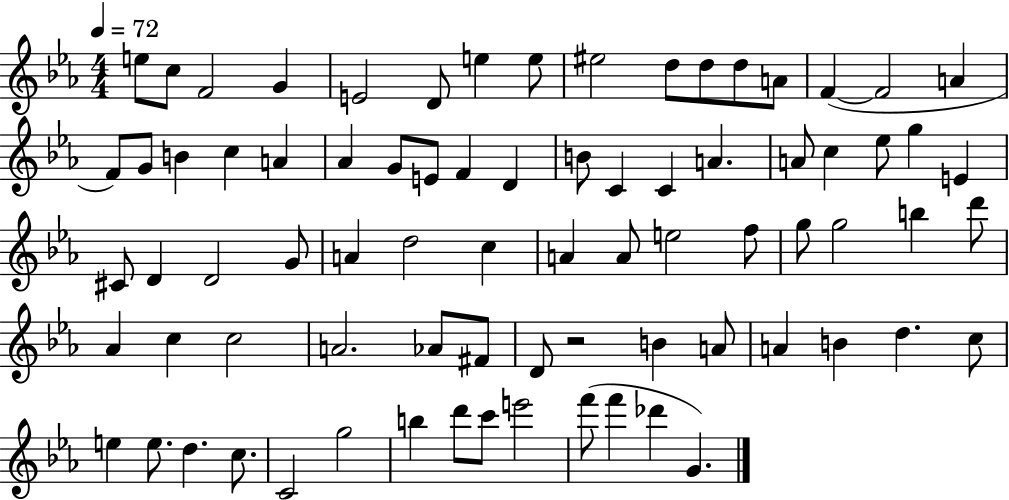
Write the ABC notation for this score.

X:1
T:
M:4/4
L:1/8
Q:1/4=72
K:Eb
=e c F4 G2 | =E4 D =e2 =e | ^e4 d d d =A | (F2- F4 =A2 |
F) G =B2 c2 =A2 | A2 G =E F2 D2 | =B C2 C2 =A3 | =A c2 e g2 =E2 |
^C D2 D4 G | =A2 d4 c2 | =A2 =A =e4 f | g g4 =b2 d' |
A2 c2 c4 | =A6 _A ^F | D z4 =B2 =A | =A2 =B2 d3 c |
=e2 =e3/2 d3 c3/2 | C4 g4 | =b2 d' c' =e'4 | (f' f'2 _d'2 G3) |]